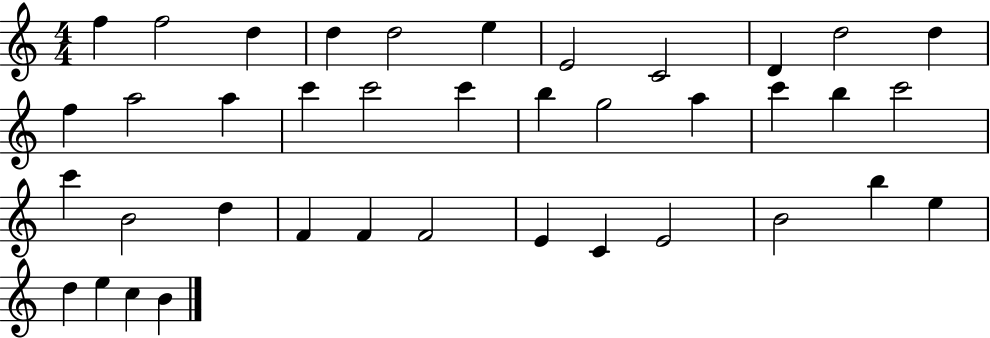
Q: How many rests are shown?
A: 0